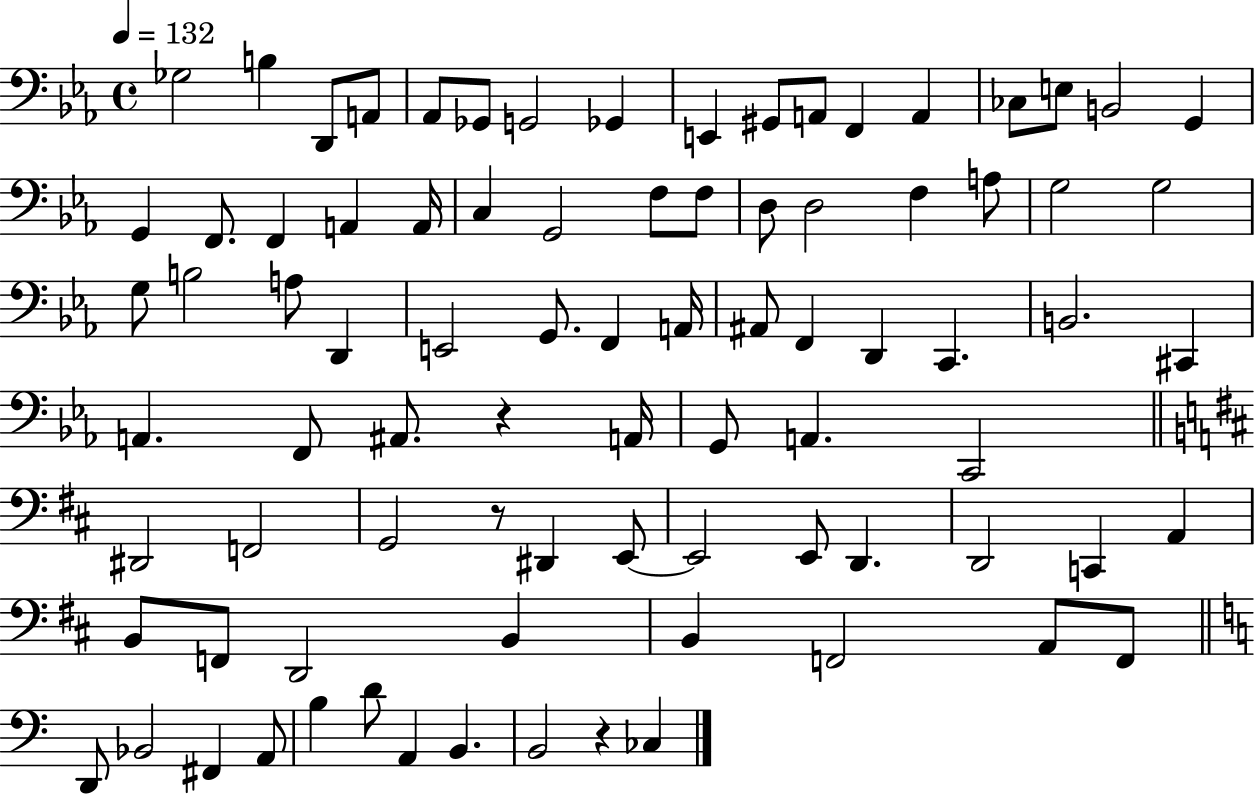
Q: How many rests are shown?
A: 3